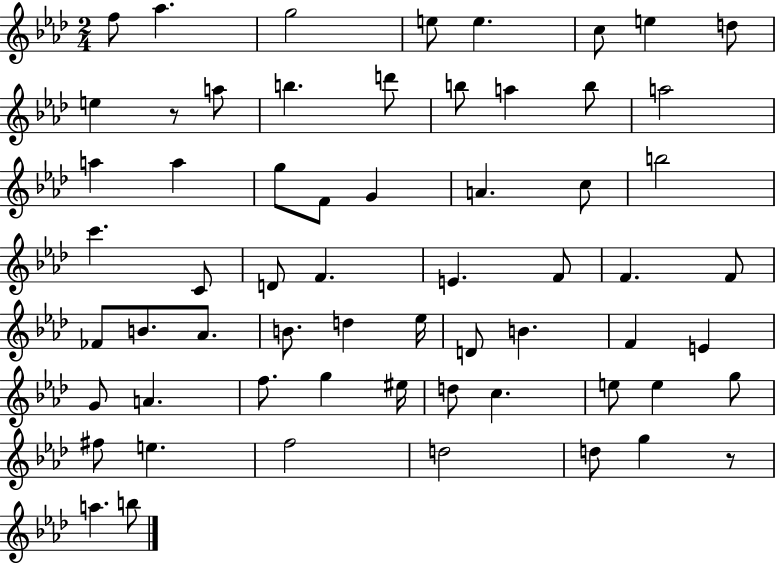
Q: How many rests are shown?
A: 2